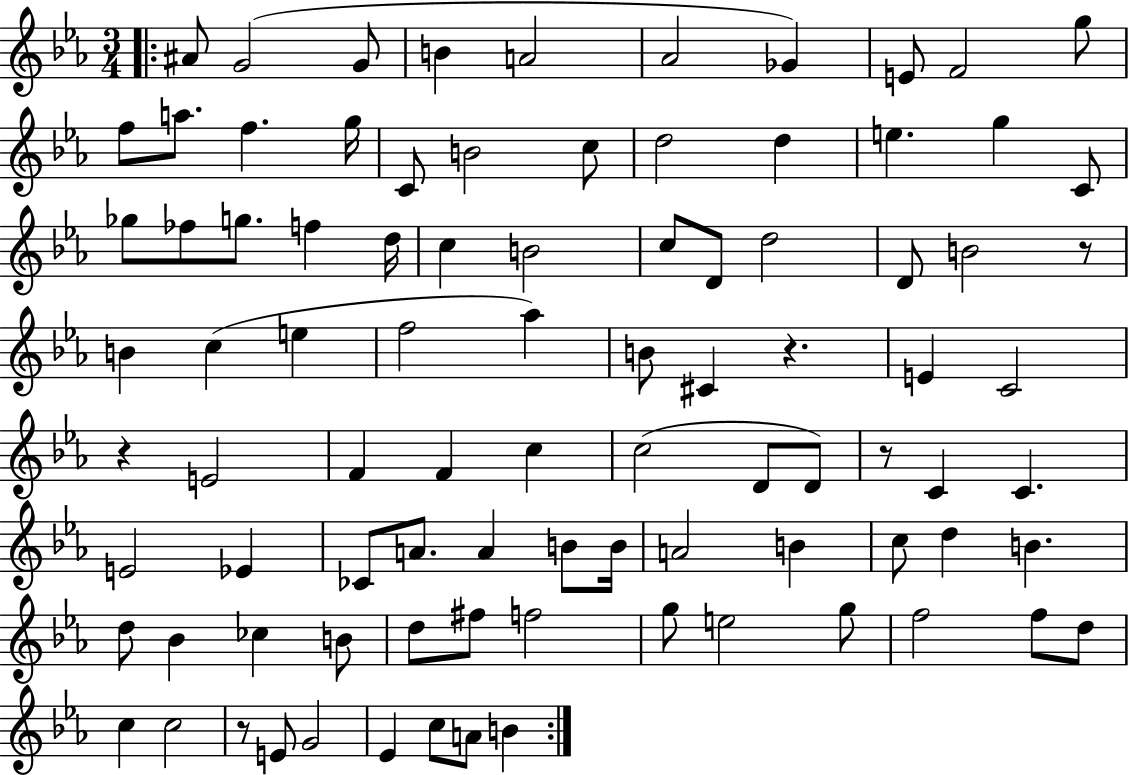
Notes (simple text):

A#4/e G4/h G4/e B4/q A4/h Ab4/h Gb4/q E4/e F4/h G5/e F5/e A5/e. F5/q. G5/s C4/e B4/h C5/e D5/h D5/q E5/q. G5/q C4/e Gb5/e Fb5/e G5/e. F5/q D5/s C5/q B4/h C5/e D4/e D5/h D4/e B4/h R/e B4/q C5/q E5/q F5/h Ab5/q B4/e C#4/q R/q. E4/q C4/h R/q E4/h F4/q F4/q C5/q C5/h D4/e D4/e R/e C4/q C4/q. E4/h Eb4/q Cb4/e A4/e. A4/q B4/e B4/s A4/h B4/q C5/e D5/q B4/q. D5/e Bb4/q Cb5/q B4/e D5/e F#5/e F5/h G5/e E5/h G5/e F5/h F5/e D5/e C5/q C5/h R/e E4/e G4/h Eb4/q C5/e A4/e B4/q